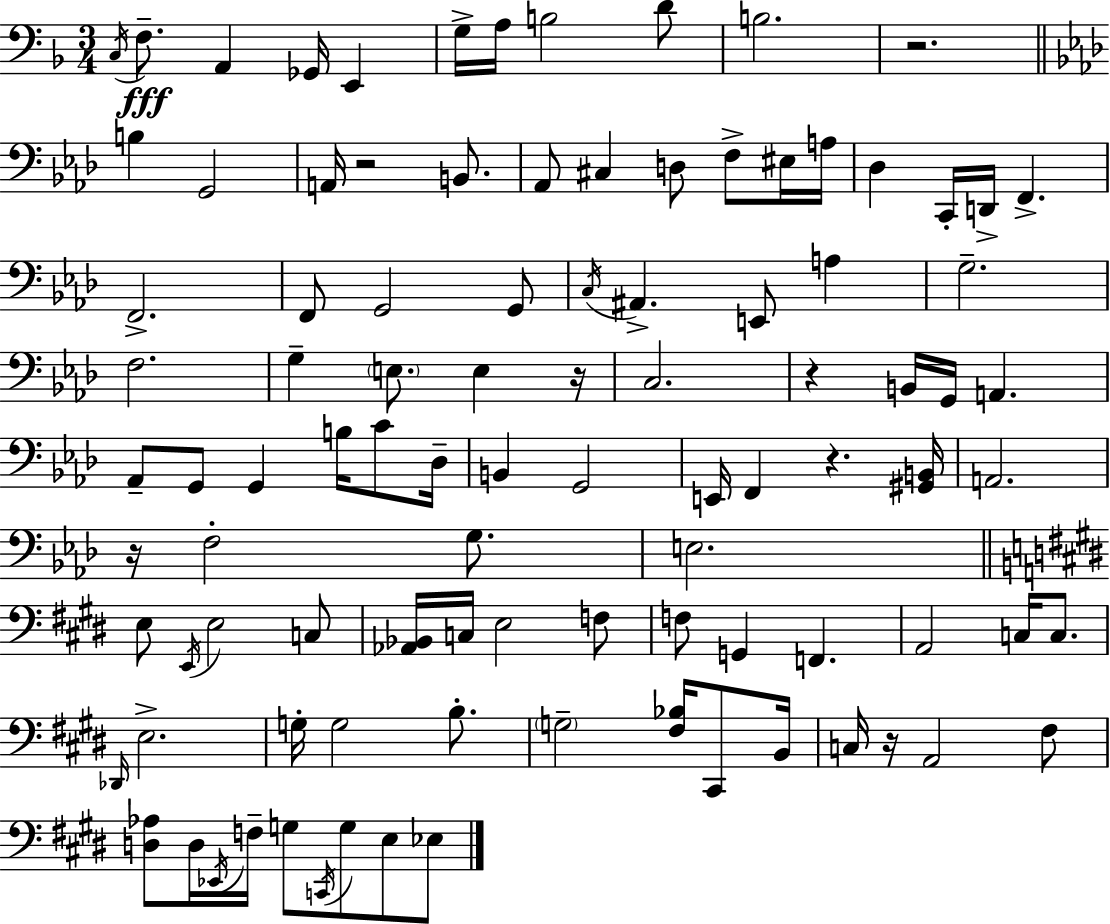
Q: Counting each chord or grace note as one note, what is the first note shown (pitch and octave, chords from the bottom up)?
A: C3